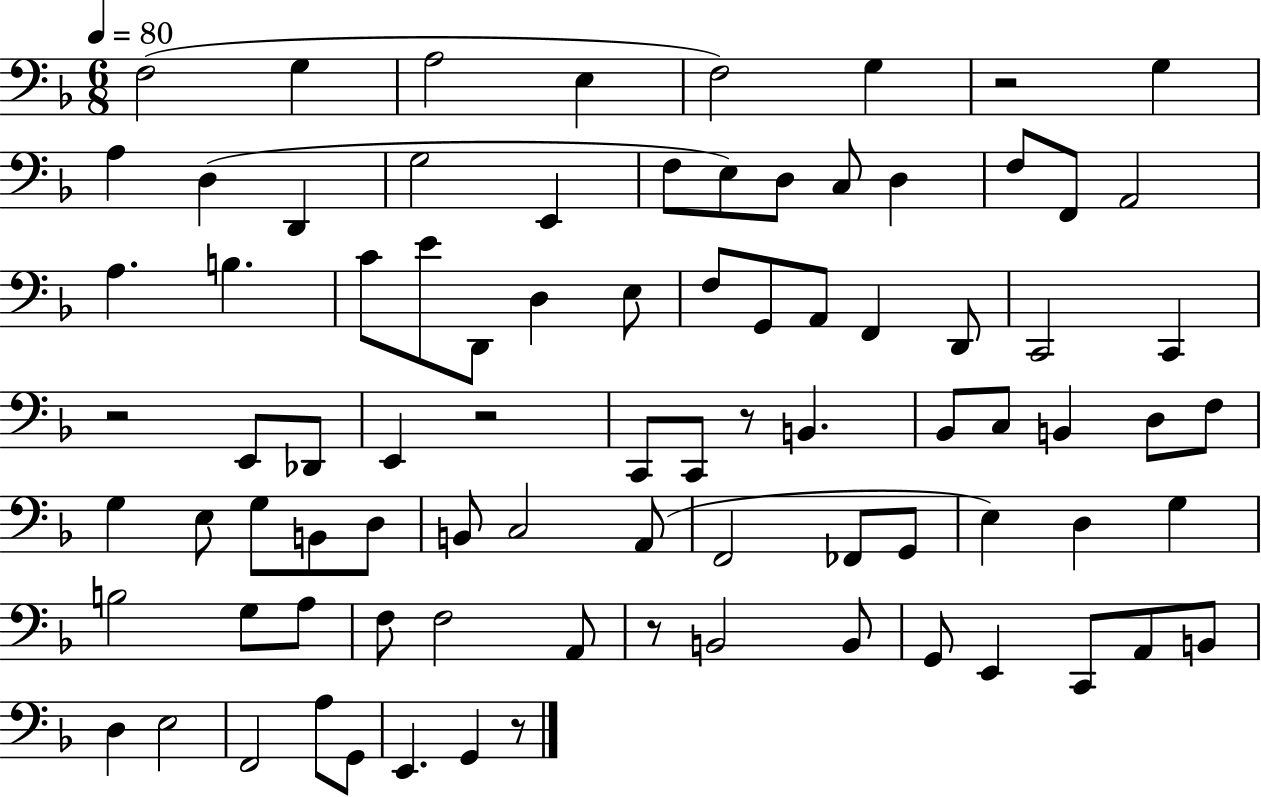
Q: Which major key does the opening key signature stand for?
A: F major